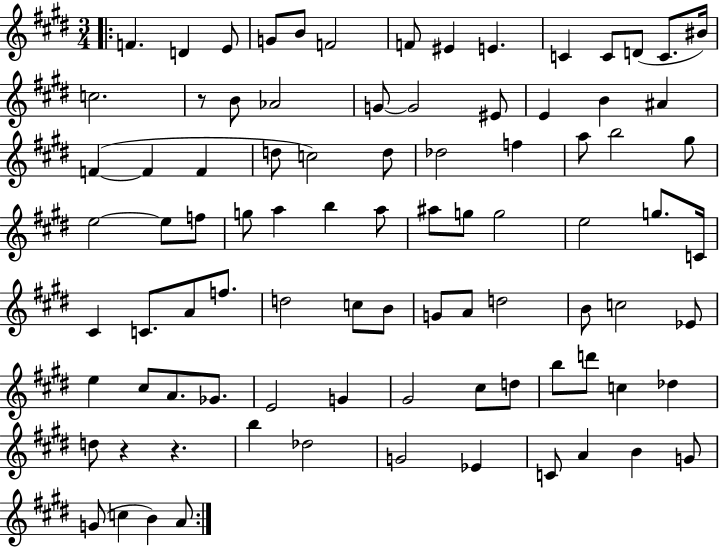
{
  \clef treble
  \numericTimeSignature
  \time 3/4
  \key e \major
  \repeat volta 2 { \bar ".|:" f'4. d'4 e'8 | g'8 b'8 f'2 | f'8 eis'4 e'4. | c'4 c'8 d'8( c'8. bis'16) | \break c''2. | r8 b'8 aes'2 | g'8~ g'2 eis'8 | e'4 b'4 ais'4 | \break f'4~( f'4 f'4 | d''8 c''2) d''8 | des''2 f''4 | a''8 b''2 gis''8 | \break e''2~ e''8 f''8 | g''8 a''4 b''4 a''8 | ais''8 g''8 g''2 | e''2 g''8. c'16 | \break cis'4 c'8. a'8 f''8. | d''2 c''8 b'8 | g'8 a'8 d''2 | b'8 c''2 ees'8 | \break e''4 cis''8 a'8. ges'8. | e'2 g'4 | gis'2 cis''8 d''8 | b''8 d'''8 c''4 des''4 | \break d''8 r4 r4. | b''4 des''2 | g'2 ees'4 | c'8 a'4 b'4 g'8 | \break g'8( c''4 b'4) a'8 | }
}